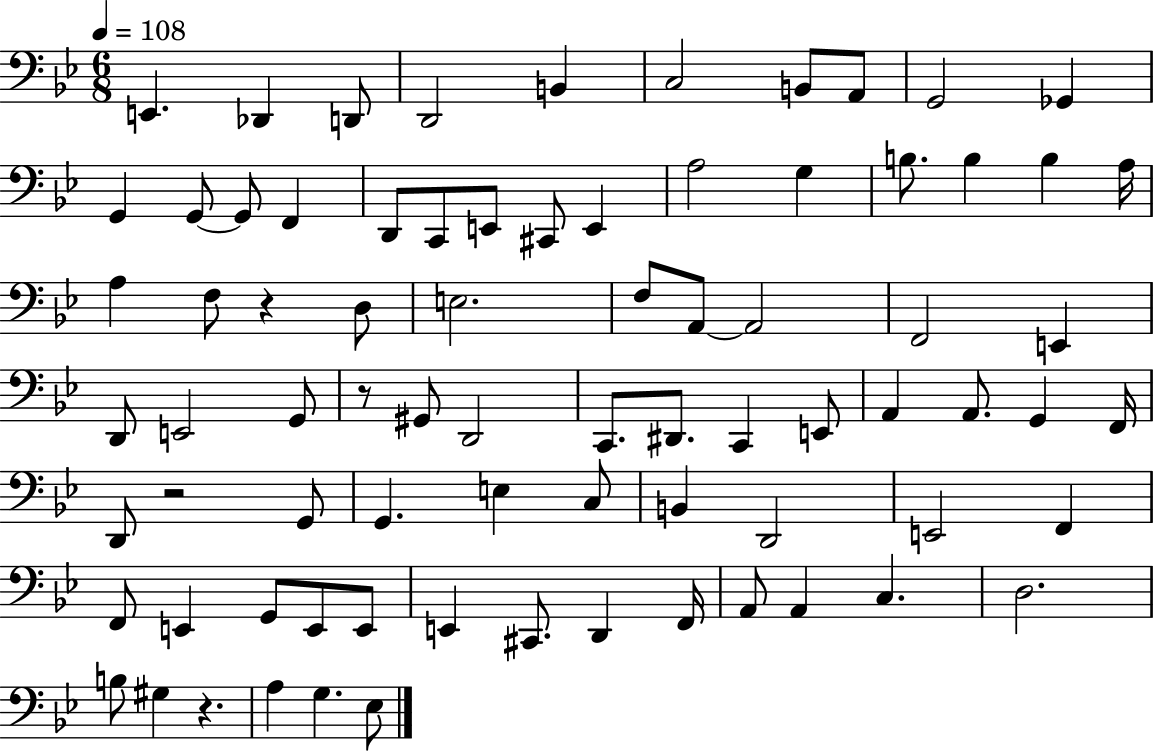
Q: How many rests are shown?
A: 4